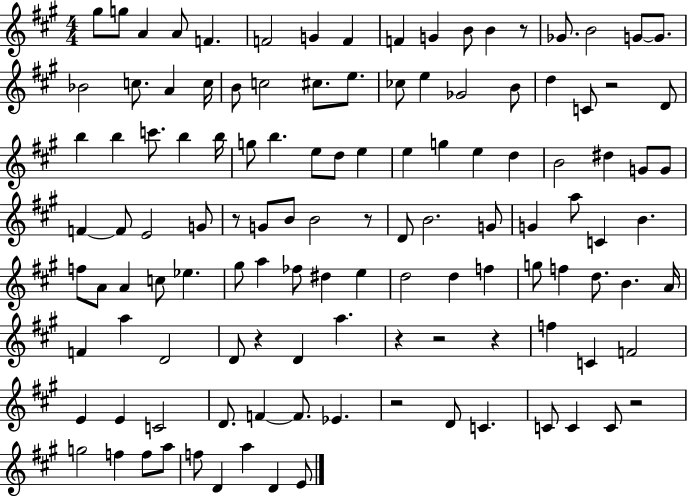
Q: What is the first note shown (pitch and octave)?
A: G#5